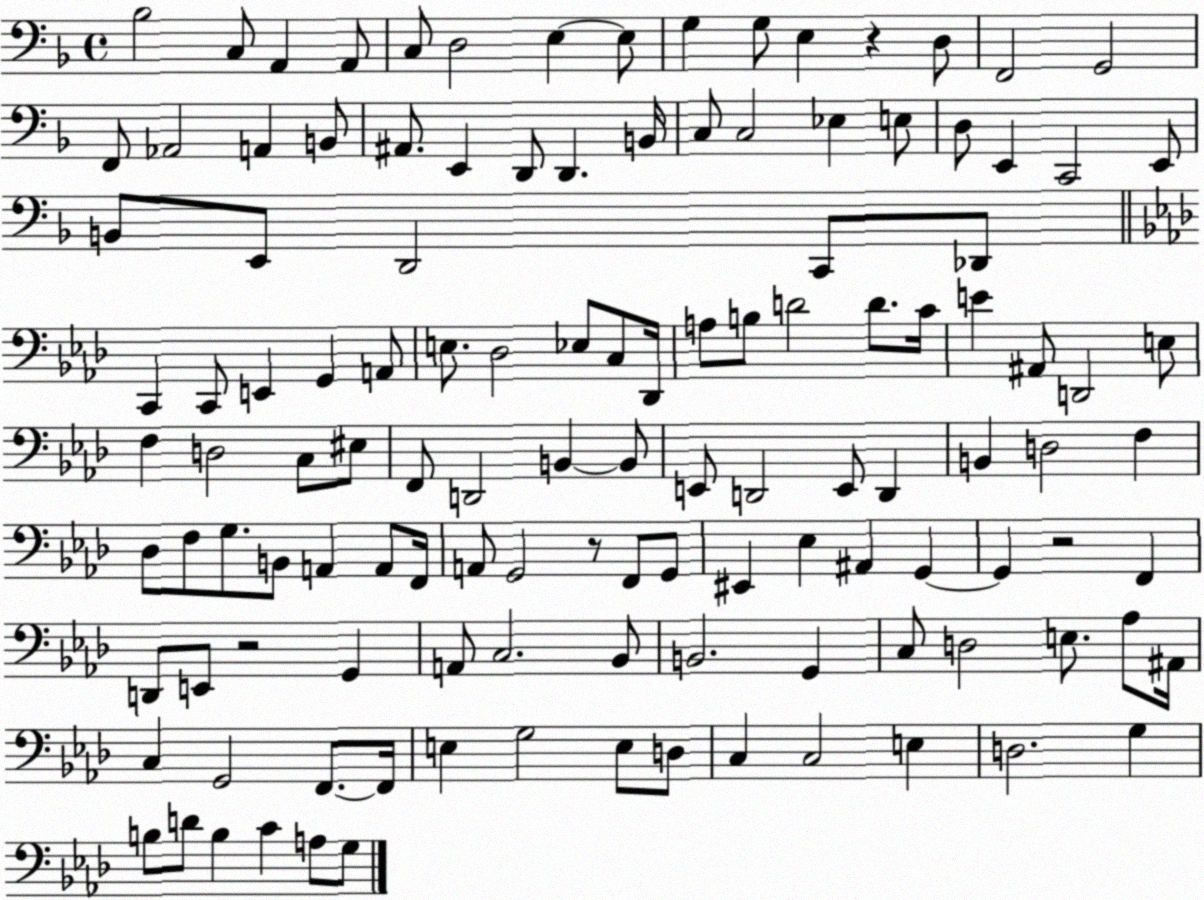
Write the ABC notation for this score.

X:1
T:
M:C
L:1/8
K:F clef=bass
B,4 C, A,,2 A,, | C, D,4 E,2- E, | G,2 G, E,2 z2 D, | F,,4 G,,4 |
F,, _A,,4 =A,,2 =B,, | ^A,,3/2 E,,2 D,, D,,3 =B,,/2 | C, C,4 _E,2 =E, | D, E,,2 C,,4 E,, |
=B,, E,, D,,4 C,, _D,, ||
K:Fm clef=bass
C,,2 C,, =E,,2 G,,2 =A,, | =E,3/2 D,4 _E, C, D,,/2 | =A, =B, =D4 =D3/2 C/2 | =E2 ^A,, =D,,4 =E, |
F,2 =D,4 C, ^E, | F,, =D,,4 =B,,2- =B,, | =E,, =D,,4 =E,, =D,,2 | =B,,2 =D,4 F,2 |
D, F, G,3/2 =B,, =A,,2 =A,, F,,/2 | =A,, G,,4 z F,, G,, | ^E,,2 _E,2 ^A,,2 G,,2- | G,,2 z4 F,,2 |
=D,, =E,, z4 G,,2 | =A,, C,6 B,, | =B,,6 G,,2 | C, =D,4 =E,3/2 A, ^A,,/2 |
C,2 G,,4 F,,3/2- F,,/2 | =E,2 G,4 =E, =D, | C,2 C,4 =E,2 | =D,6 G,2 |
=B, =D =B,2 C2 =A, G, |]